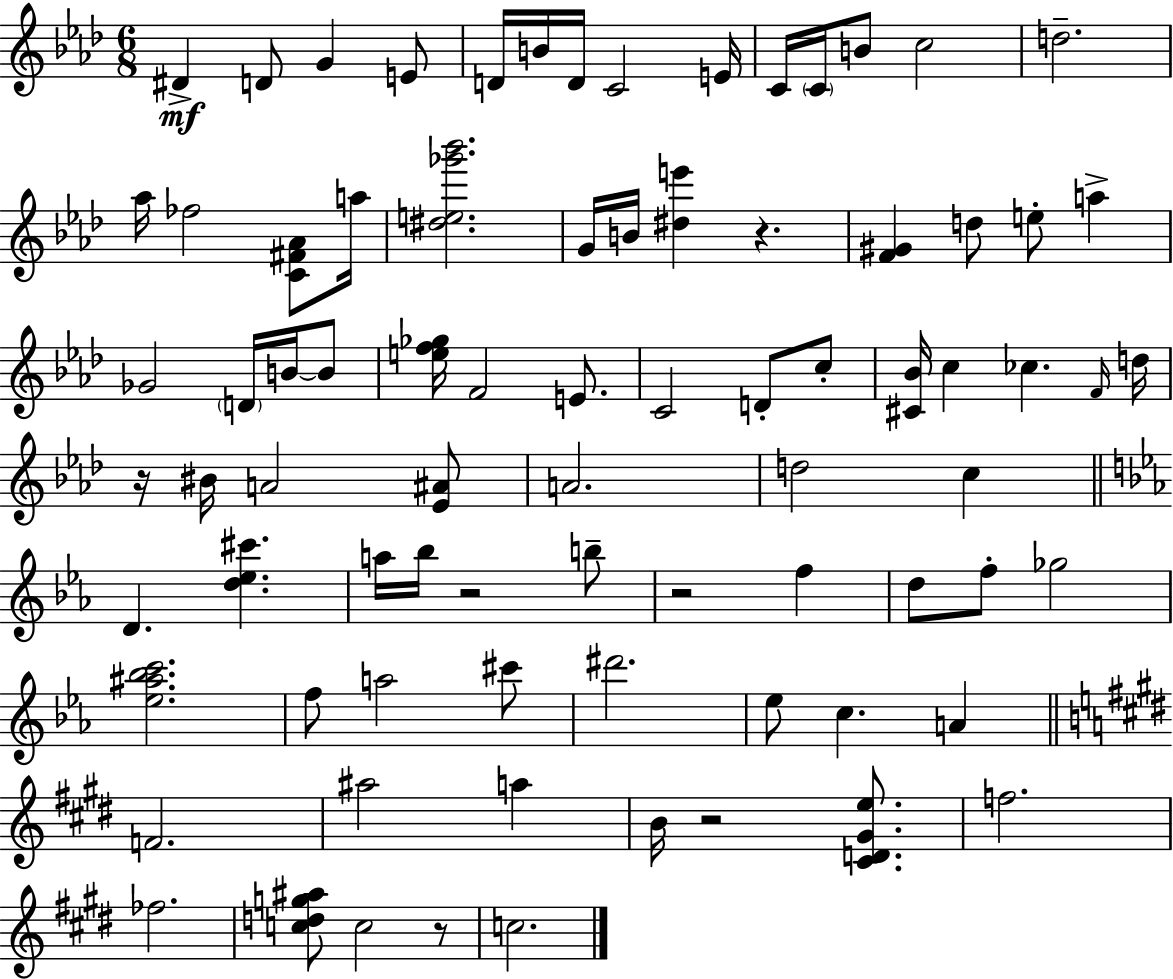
X:1
T:
M:6/8
L:1/8
K:Fm
!mf!!accent!^D2 =D G2 =E | =D/2 =B/2 =D/2 C4 =E/2 | C/2 C/2 =B c4 | !tenuto!=d6 |
a/2 _f4 [C^FA] =a/2 | [^d=e_g'b']6 | G/2 =B/2 [^d=e']2 z3 | [F^G]2 =d .=e !accent!=a2 |
_G4 =D/2 =B/2- =B | [=ef_g]/2 F4 =E3/2 | C4 .=D .c | [^CB]/2 =c2 _c3 {F/2} =d/2 |
z/2 ^B/2 =A4 [E^A] | =A6 | =d4 c2 ||
K:Eb
D3 [de^c']3 | =a/2 b/2 z4 !tenuto!=b | z4 f2 | d .f _g4 |
[e^abc']6 | f =a4 ^c' | ^d'6 | e c3 =A2 ||
K:E
=F6 | ^a4 =a2 | B/2 z4 [C=DGe]3/2 | =f6 |
_f6 | [=c=d=g^a] =c4 z | =c6 |]